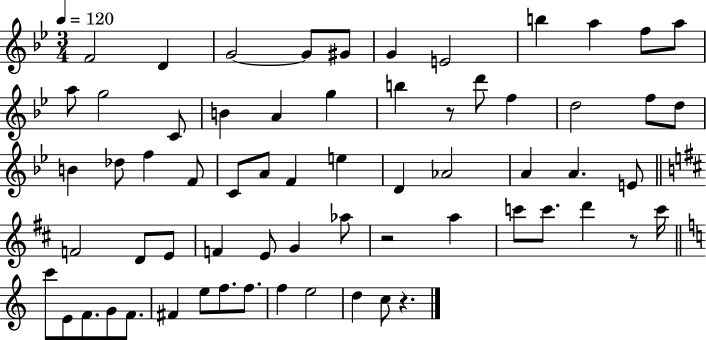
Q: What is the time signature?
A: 3/4